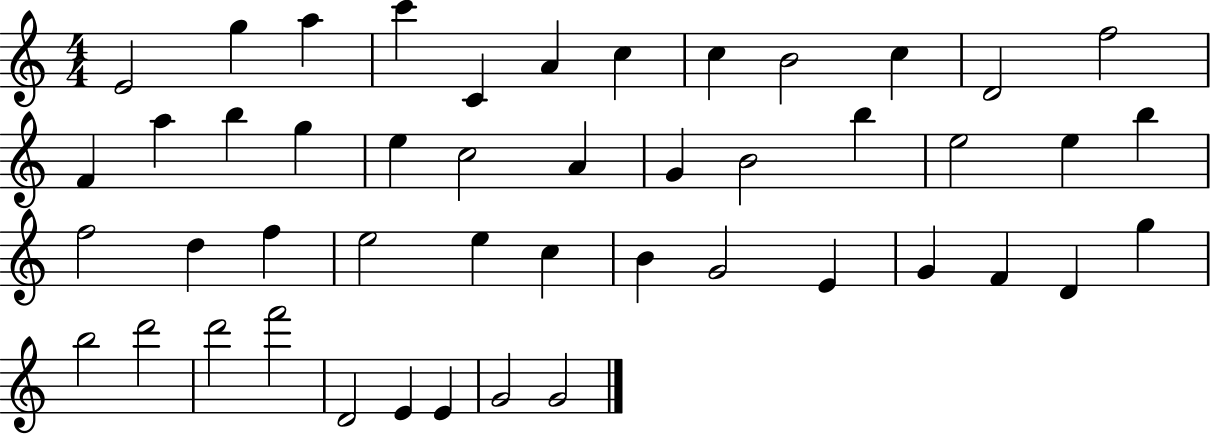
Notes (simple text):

E4/h G5/q A5/q C6/q C4/q A4/q C5/q C5/q B4/h C5/q D4/h F5/h F4/q A5/q B5/q G5/q E5/q C5/h A4/q G4/q B4/h B5/q E5/h E5/q B5/q F5/h D5/q F5/q E5/h E5/q C5/q B4/q G4/h E4/q G4/q F4/q D4/q G5/q B5/h D6/h D6/h F6/h D4/h E4/q E4/q G4/h G4/h